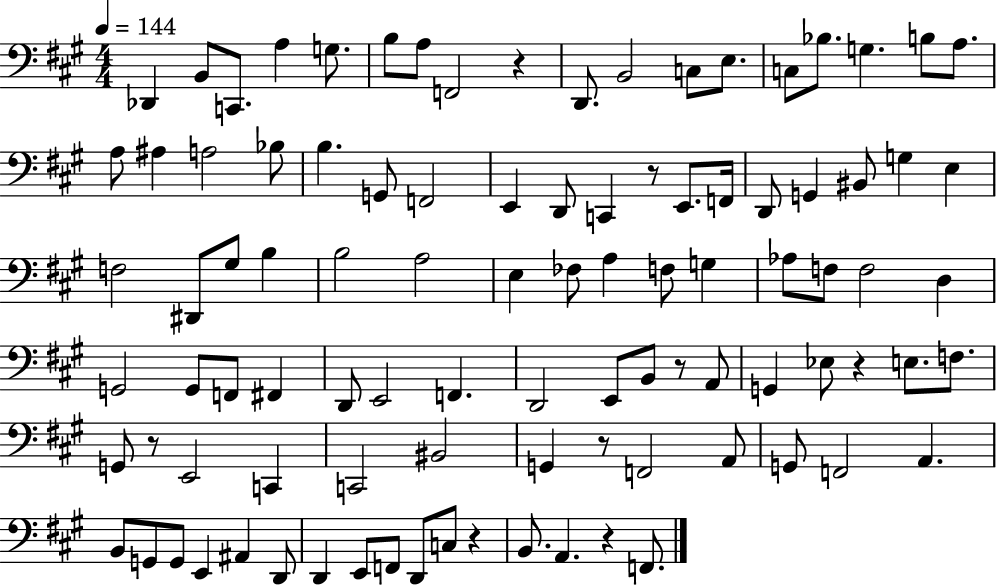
{
  \clef bass
  \numericTimeSignature
  \time 4/4
  \key a \major
  \tempo 4 = 144
  des,4 b,8 c,8. a4 g8. | b8 a8 f,2 r4 | d,8. b,2 c8 e8. | c8 bes8. g4. b8 a8. | \break a8 ais4 a2 bes8 | b4. g,8 f,2 | e,4 d,8 c,4 r8 e,8. f,16 | d,8 g,4 bis,8 g4 e4 | \break f2 dis,8 gis8 b4 | b2 a2 | e4 fes8 a4 f8 g4 | aes8 f8 f2 d4 | \break g,2 g,8 f,8 fis,4 | d,8 e,2 f,4. | d,2 e,8 b,8 r8 a,8 | g,4 ees8 r4 e8. f8. | \break g,8 r8 e,2 c,4 | c,2 bis,2 | g,4 r8 f,2 a,8 | g,8 f,2 a,4. | \break b,8 g,8 g,8 e,4 ais,4 d,8 | d,4 e,8 f,8 d,8 c8 r4 | b,8. a,4. r4 f,8. | \bar "|."
}